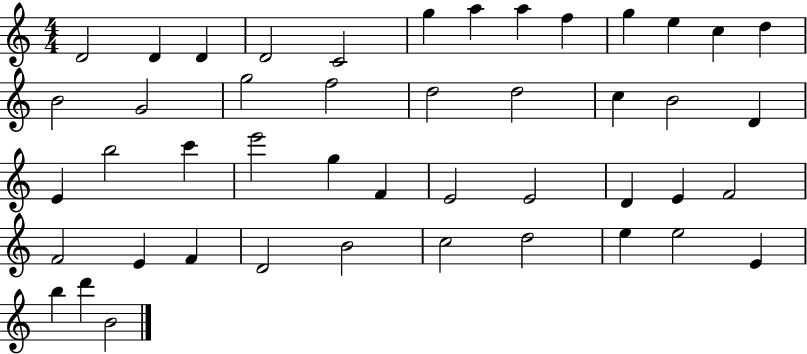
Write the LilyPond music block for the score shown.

{
  \clef treble
  \numericTimeSignature
  \time 4/4
  \key c \major
  d'2 d'4 d'4 | d'2 c'2 | g''4 a''4 a''4 f''4 | g''4 e''4 c''4 d''4 | \break b'2 g'2 | g''2 f''2 | d''2 d''2 | c''4 b'2 d'4 | \break e'4 b''2 c'''4 | e'''2 g''4 f'4 | e'2 e'2 | d'4 e'4 f'2 | \break f'2 e'4 f'4 | d'2 b'2 | c''2 d''2 | e''4 e''2 e'4 | \break b''4 d'''4 b'2 | \bar "|."
}